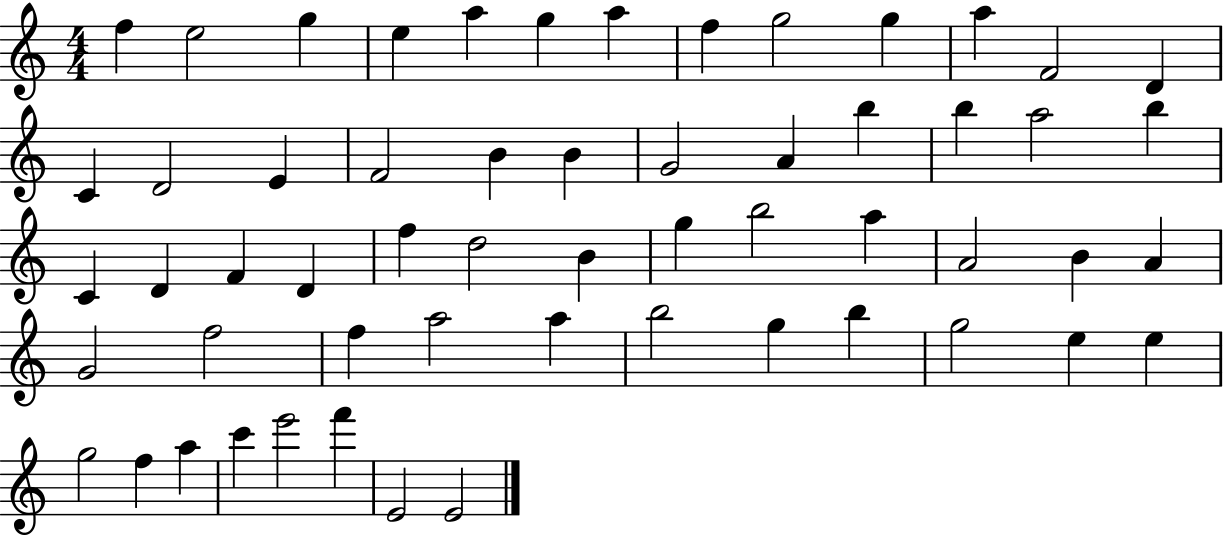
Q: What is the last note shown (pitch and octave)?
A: E4